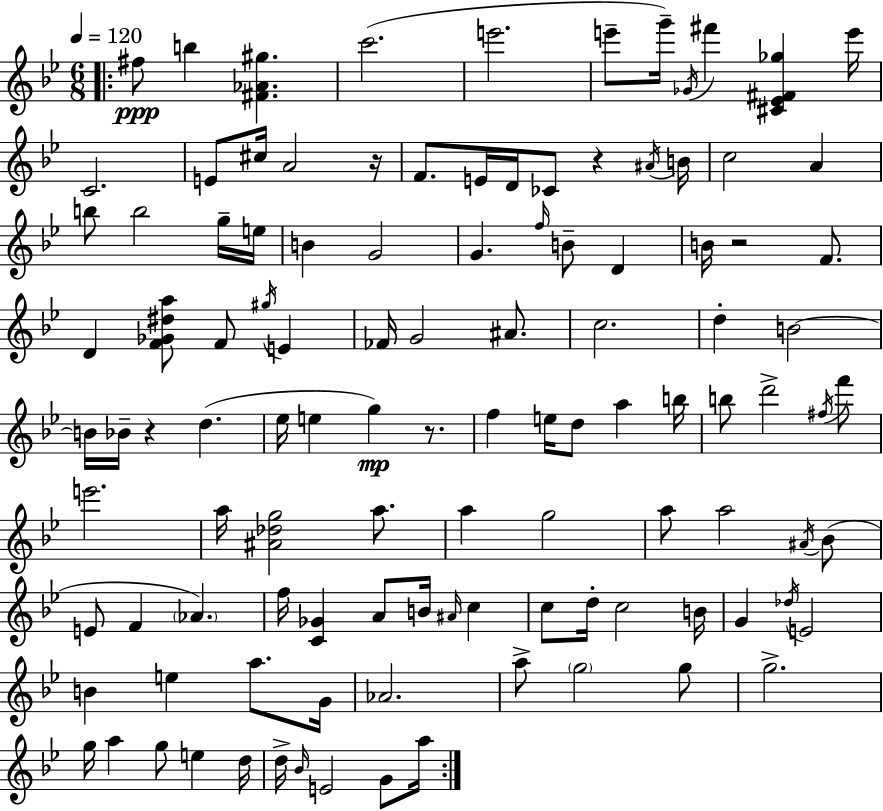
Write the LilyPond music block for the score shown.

{
  \clef treble
  \numericTimeSignature
  \time 6/8
  \key g \minor
  \tempo 4 = 120
  \repeat volta 2 { \bar ".|:" fis''8\ppp b''4 <fis' aes' gis''>4. | c'''2.( | e'''2. | e'''8-- g'''16--) \acciaccatura { ges'16 } fis'''4 <cis' ees' fis' ges''>4 e'''16 | \break c'2. | e'8 cis''16 a'2 r16 | f'8. e'16 d'16 ces'8 r4 \acciaccatura { ais'16 } b'16 | c''2 a'4 | \break b''8 b''2 g''16-- e''16 | b'4 g'2 | g'4. \grace { f''16 } b'8-- d'4 | b'16 r2 f'8. | \break d'4 <f' ges' dis'' a''>8 f'8 \acciaccatura { gis''16 } e'4 | fes'16 g'2 ais'8. | c''2. | d''4-. b'2~ | \break b'16 bes'16-- r4 d''4.( | ees''16 e''4 g''4\mp) r8. | f''4 e''16 d''8 a''4 b''16 | b''8 d'''2-> \acciaccatura { fis''16 } f'''8 | \break e'''2. | a''16 <ais' des'' g''>2 a''8. | a''4 g''2 | a''8 a''2 \acciaccatura { ais'16 }( bes'8 | \break e'8 f'4 \parenthesize aes'4.) | f''16 <c' ges'>4 a'8 b'16 \grace { ais'16 } c''4 | c''8 d''16-. c''2 b'16 | g'4 \acciaccatura { des''16 } e'2 | \break b'4 e''4 a''8. g'16 | aes'2. | a''8-> \parenthesize g''2 g''8 | g''2.-> | \break g''16 a''4 g''8 e''4 d''16 | d''16-> \grace { bes'16 } e'2 g'8 a''16 | }
}